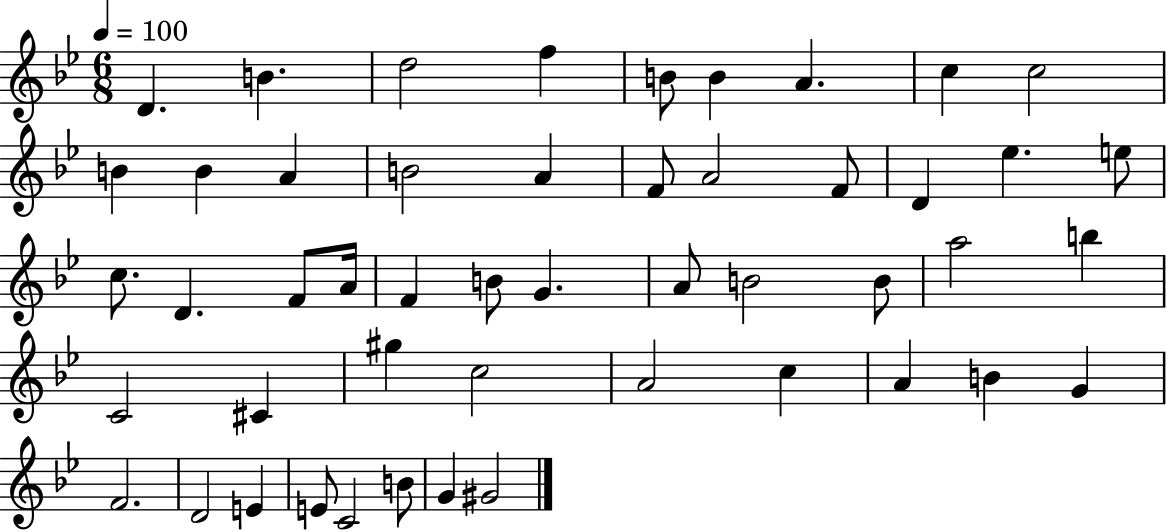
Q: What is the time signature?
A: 6/8